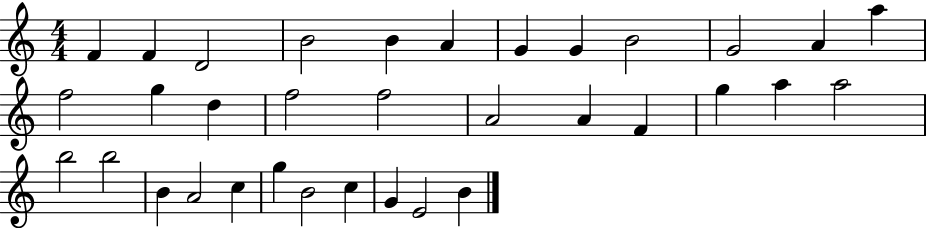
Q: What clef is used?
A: treble